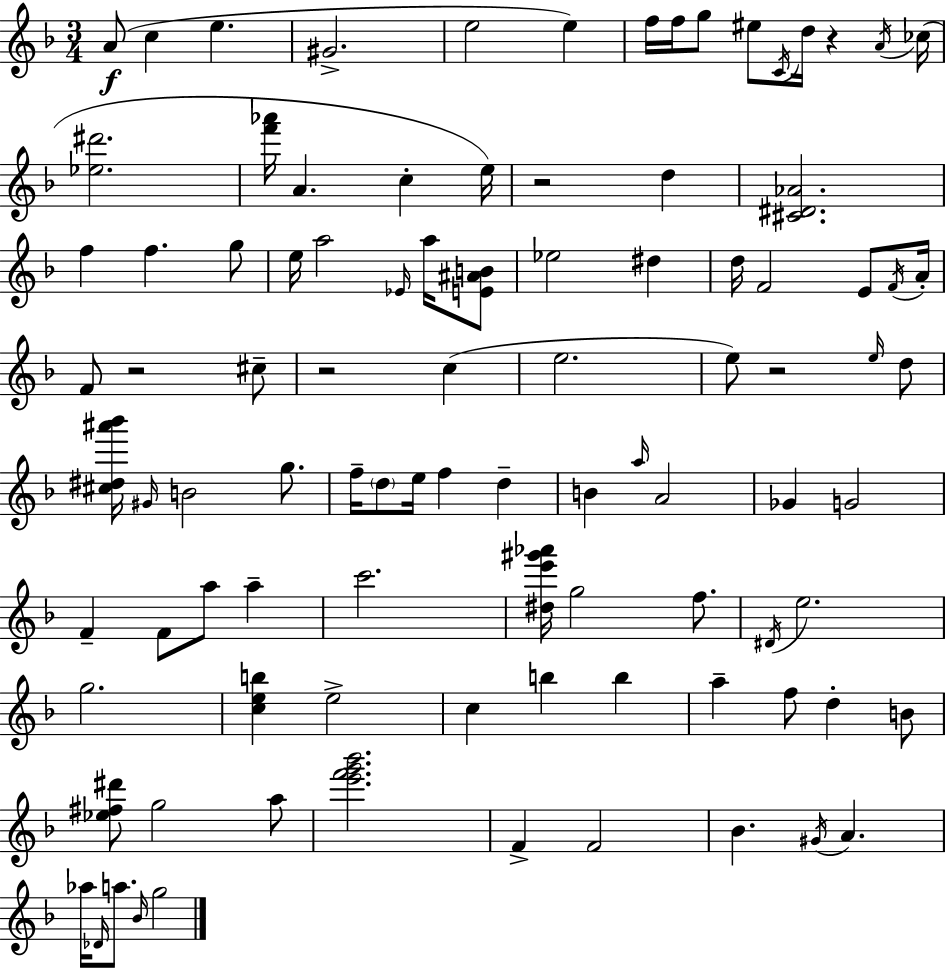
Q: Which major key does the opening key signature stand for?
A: F major